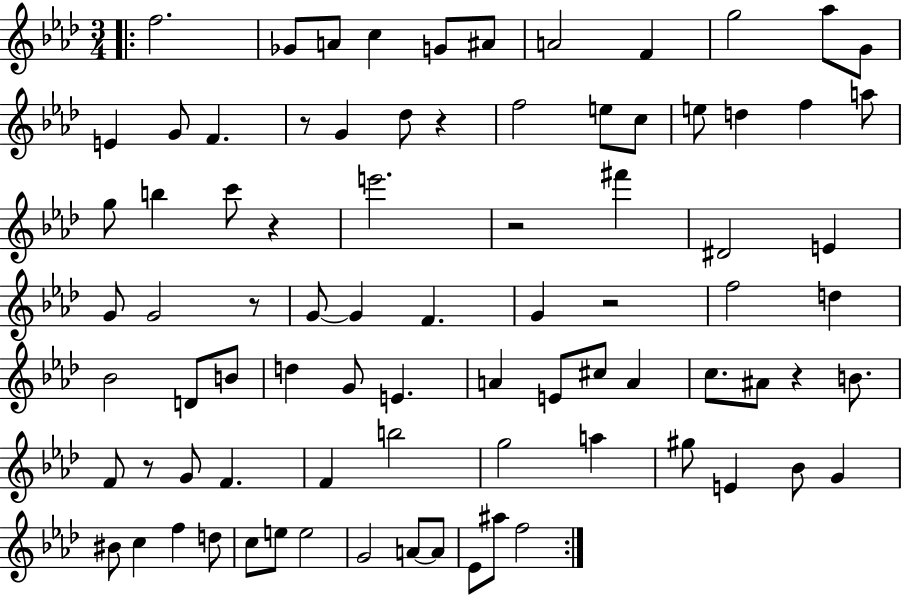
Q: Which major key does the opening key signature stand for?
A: Ab major